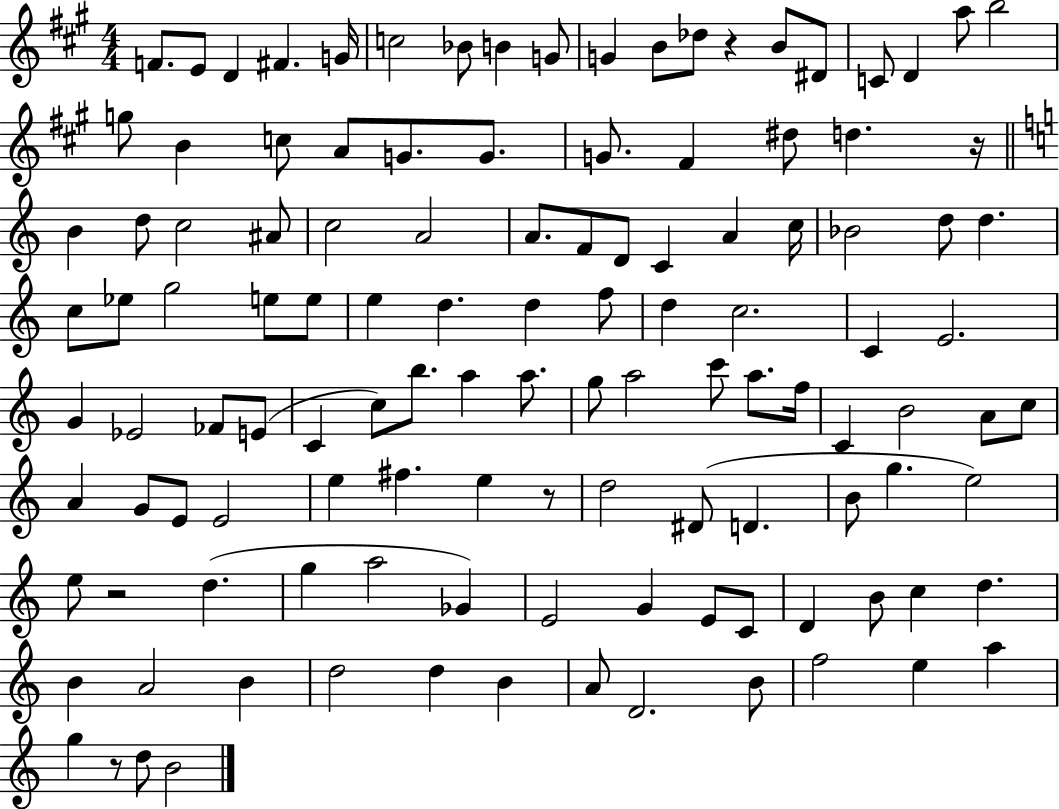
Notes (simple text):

F4/e. E4/e D4/q F#4/q. G4/s C5/h Bb4/e B4/q G4/e G4/q B4/e Db5/e R/q B4/e D#4/e C4/e D4/q A5/e B5/h G5/e B4/q C5/e A4/e G4/e. G4/e. G4/e. F#4/q D#5/e D5/q. R/s B4/q D5/e C5/h A#4/e C5/h A4/h A4/e. F4/e D4/e C4/q A4/q C5/s Bb4/h D5/e D5/q. C5/e Eb5/e G5/h E5/e E5/e E5/q D5/q. D5/q F5/e D5/q C5/h. C4/q E4/h. G4/q Eb4/h Fb4/e E4/e C4/q C5/e B5/e. A5/q A5/e. G5/e A5/h C6/e A5/e. F5/s C4/q B4/h A4/e C5/e A4/q G4/e E4/e E4/h E5/q F#5/q. E5/q R/e D5/h D#4/e D4/q. B4/e G5/q. E5/h E5/e R/h D5/q. G5/q A5/h Gb4/q E4/h G4/q E4/e C4/e D4/q B4/e C5/q D5/q. B4/q A4/h B4/q D5/h D5/q B4/q A4/e D4/h. B4/e F5/h E5/q A5/q G5/q R/e D5/e B4/h